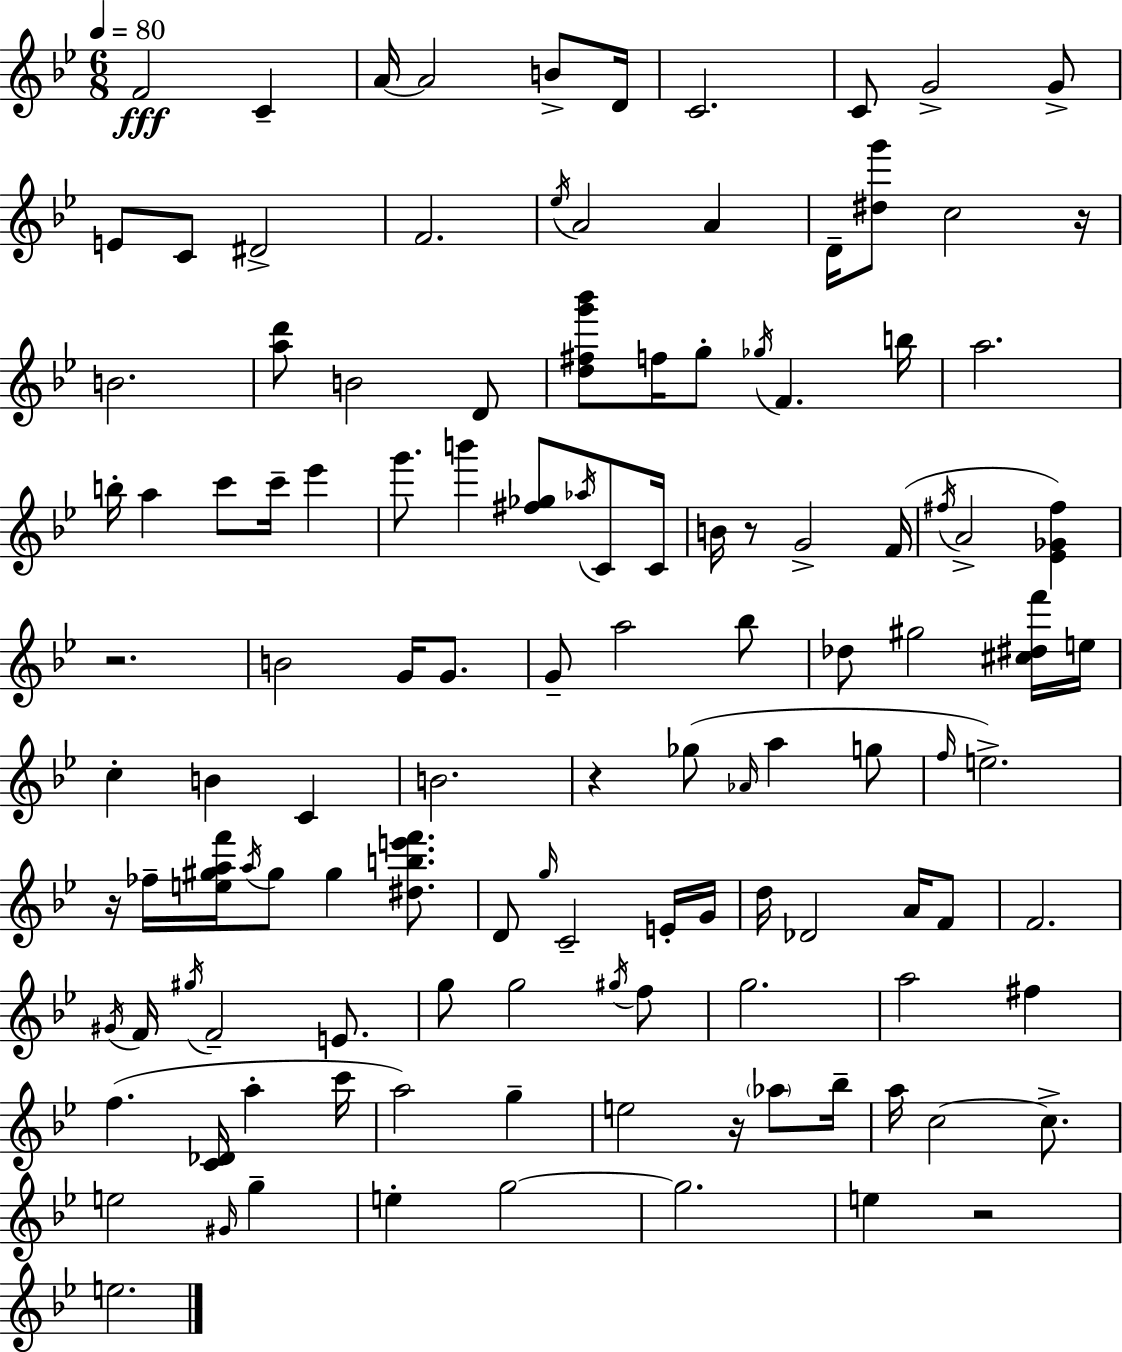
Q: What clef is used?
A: treble